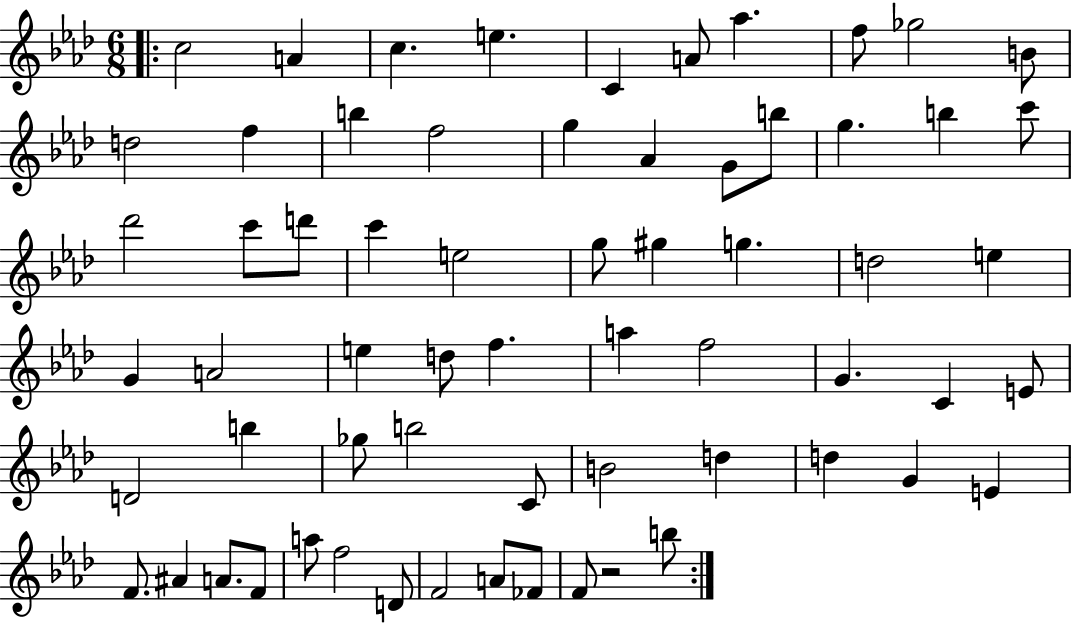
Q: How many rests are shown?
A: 1